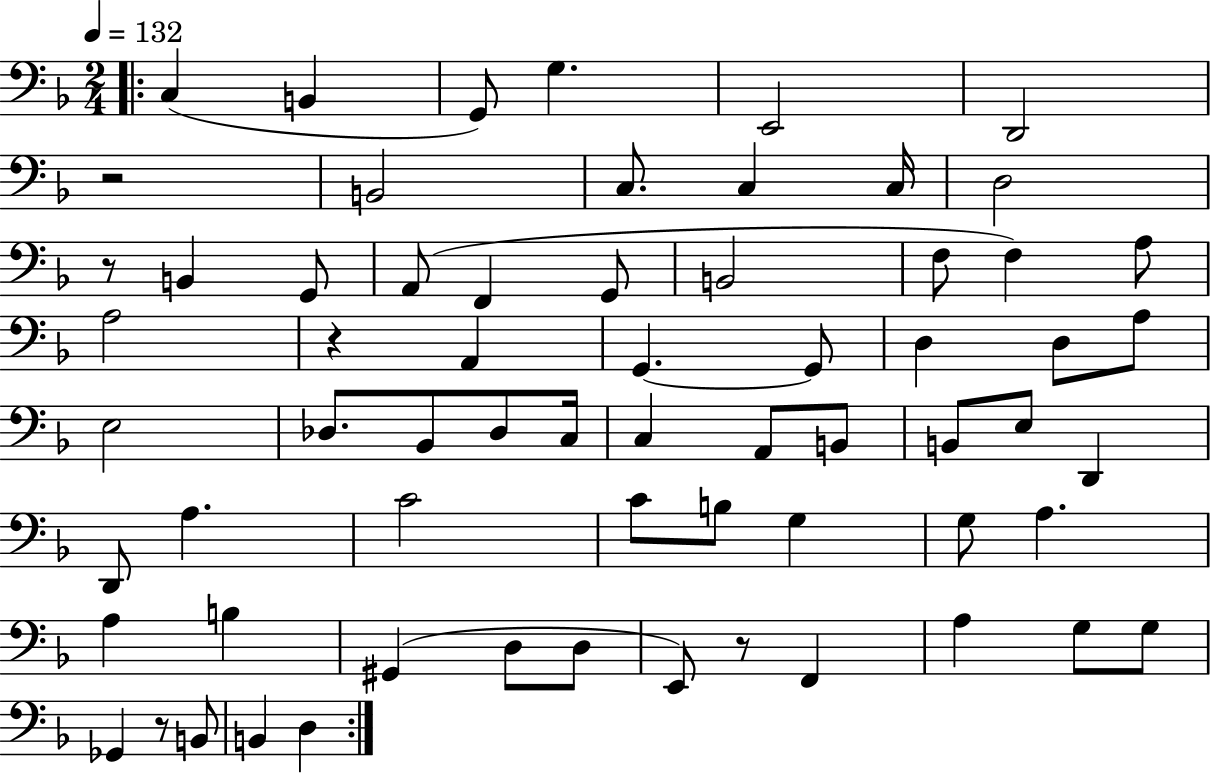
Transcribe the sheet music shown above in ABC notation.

X:1
T:
M:2/4
L:1/8
Q:1/4=132
K:F clef=bass
|: (C,2 =B,,2 | G,,) G,3 | E,,4 | D,,4 |
z4 | =B,,4 | C,3/2 C,2 C,/2 | D,4 |
z =B,,2 G,, | (A,, F,,2 G,, | =B,,4 | F, F,2) A, |
A,4 | z2 A,,2 | G,,3- G,, | D,2 D, A, |
E,4 | _D,3/2 B,, _D, C,/2 | C,2 A,, =B,, | =B,, E, D,,2 |
D,, A,3 | C4 | C =B, G,2 | G, A,3 |
A,2 =B,2 | (^G,,2 D, D, | E,,) z F,,2 | A,2 G, G, |
_G,,2 z =B,, | =B,,2 D,2 :|